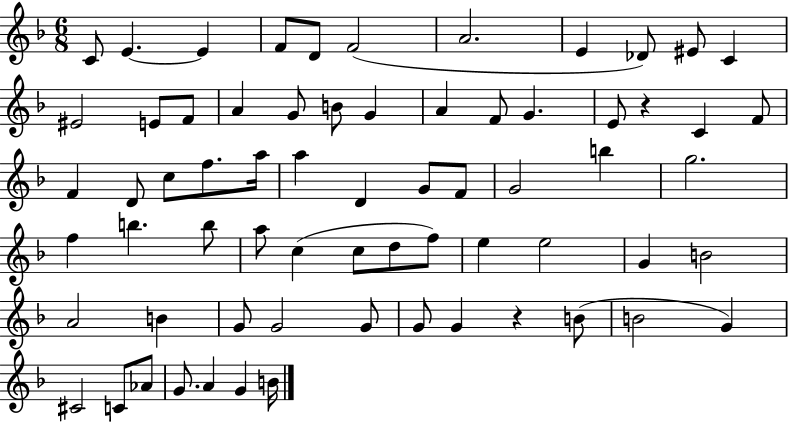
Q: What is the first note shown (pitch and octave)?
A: C4